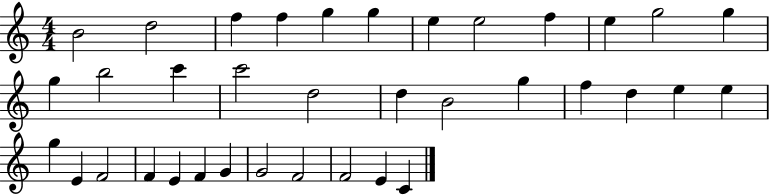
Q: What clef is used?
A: treble